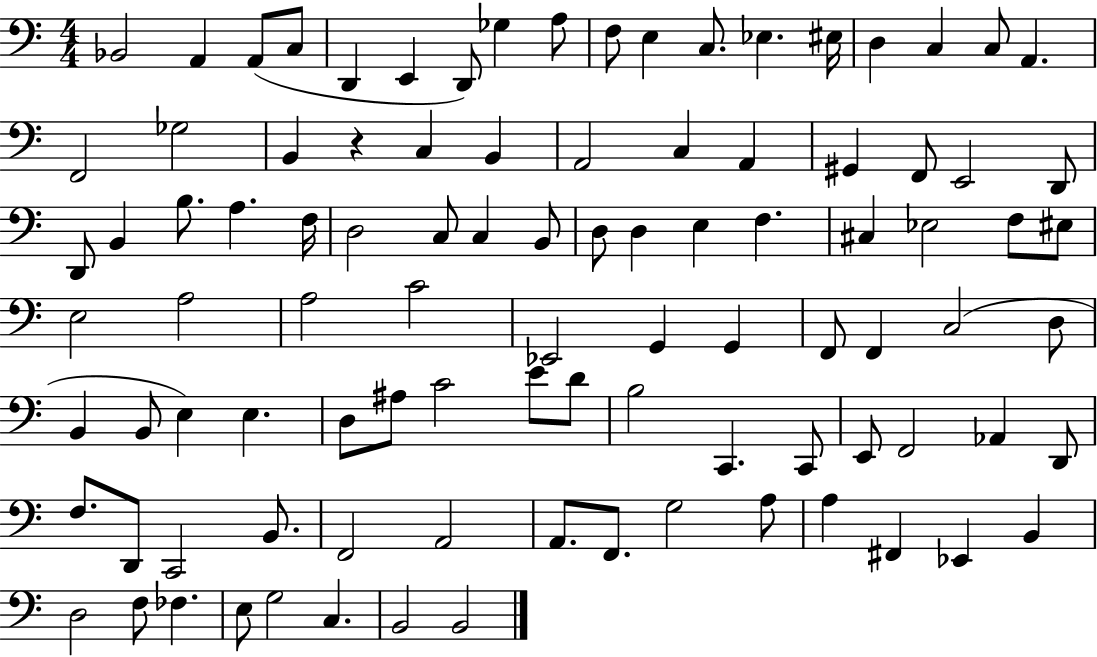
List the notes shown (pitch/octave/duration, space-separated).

Bb2/h A2/q A2/e C3/e D2/q E2/q D2/e Gb3/q A3/e F3/e E3/q C3/e. Eb3/q. E#3/s D3/q C3/q C3/e A2/q. F2/h Gb3/h B2/q R/q C3/q B2/q A2/h C3/q A2/q G#2/q F2/e E2/h D2/e D2/e B2/q B3/e. A3/q. F3/s D3/h C3/e C3/q B2/e D3/e D3/q E3/q F3/q. C#3/q Eb3/h F3/e E#3/e E3/h A3/h A3/h C4/h Eb2/h G2/q G2/q F2/e F2/q C3/h D3/e B2/q B2/e E3/q E3/q. D3/e A#3/e C4/h E4/e D4/e B3/h C2/q. C2/e E2/e F2/h Ab2/q D2/e F3/e. D2/e C2/h B2/e. F2/h A2/h A2/e. F2/e. G3/h A3/e A3/q F#2/q Eb2/q B2/q D3/h F3/e Fb3/q. E3/e G3/h C3/q. B2/h B2/h